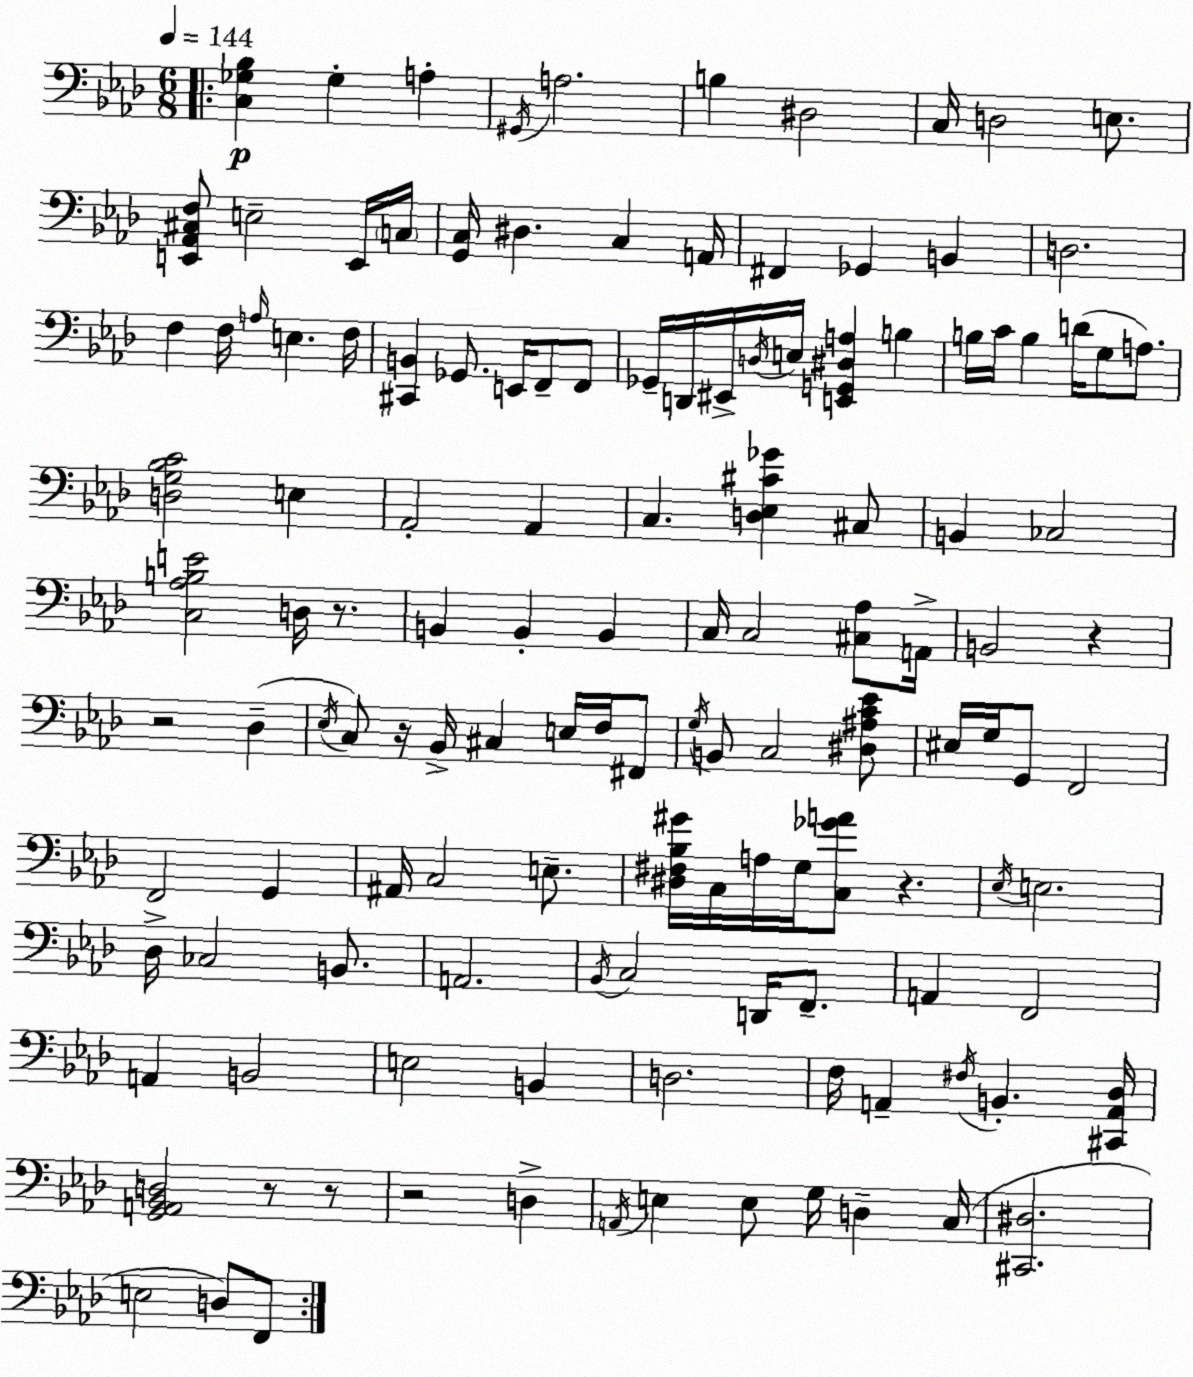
X:1
T:
M:6/8
L:1/8
Q:1/4=144
K:Ab clef=bass
|: !p![C,_G,B,]2 ._G,2 .=A,2 | {/^G,,/2} =A,6 | =B,2 ^D,4 | C,/2 =D,4 =E,3/2 |
[=E,,A,,^C,F,] !tenuto!=E,4 =E,,/2 =C,/2 | [G,,C,]/2 ^D,3 C,2 =A,,/2 | ^F,,2 _G,,2 =B,,2 | =D,6 |
F,2 F,/2 {=A,/2} =E,3 F,/2 | [^C,,=B,,]2 _G,,3/2 =E,,/2 !tenuto!F,, F,, | !tenuto!_G,,/2 =D,,/2 !accent!^E,,/2 {/=D,/2} =E,/2 [=E,,=G,,^D,=A,]2 =B,2 | =B,/2 C/2 =B,2 (=D/2 G, =A,3/2) |
[=D,G,B,C]4 =E,2 | .A,,4 A,,2 | C,3 [=D,E,^C_G]2 ^C, | =B,,2 _C,4 |
[C,A,=B,=E]4 =D,/2 z3/2 | =B,,2 .=B,,2 =B,,2 | C,/2 C,4 [^C,A,] !accent!=A,,/2 | =B,,4 z2 |
z4 (!tenuto!D,2 | {/E,/2} C,) z/2 !accent!B,,/2 ^C,2 =E,/2 F,/2 ^F,, | {/G,/2} =B,, C,4 [^D,^A,CE] | ^E,/2 G,/2 G,, F,,4 |
F,,4 G,,2 | ^A,,/2 C,4 !tenuto!=E,3/2 | [^D,^F,B,^G]/2 C,/2 =A,/2 =G,/2 [C,_G=A] z3 | {/E,/2} =E,6 |
!accent!D,/2 _C,4 =B,,3/2 | =A,,6 | {/B,,/2} C,4 =D,,/2 !tenuto!F,,3/2 | =A,,2 F,,4 |
=A,,2 =B,,4 | =E,4 =B,,2 | =D,6 | F,/2 !tenuto!=A,,2 {/^F,/2} .=B,,3 [^C,,=A,,D,]/2 |
[G,,=A,,B,,=D,]4 z z | z4 !accent!=D,2 | {/=A,,/2} =E,2 =E, G,/2 !tenuto!=D,2 (C,/2 | [^C,,^D,]6 |
=E,4 =D,) F,, :|